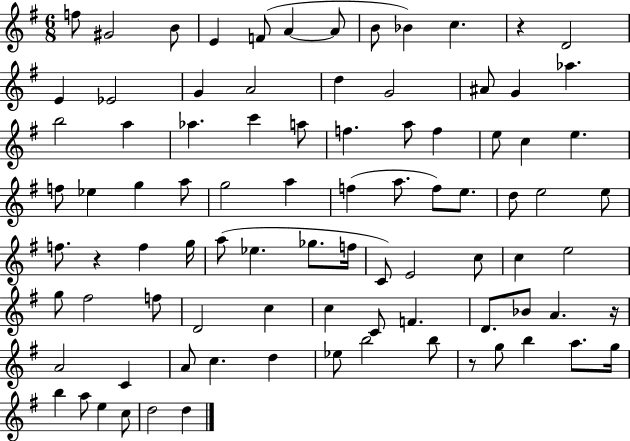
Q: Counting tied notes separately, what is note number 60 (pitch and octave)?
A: D4